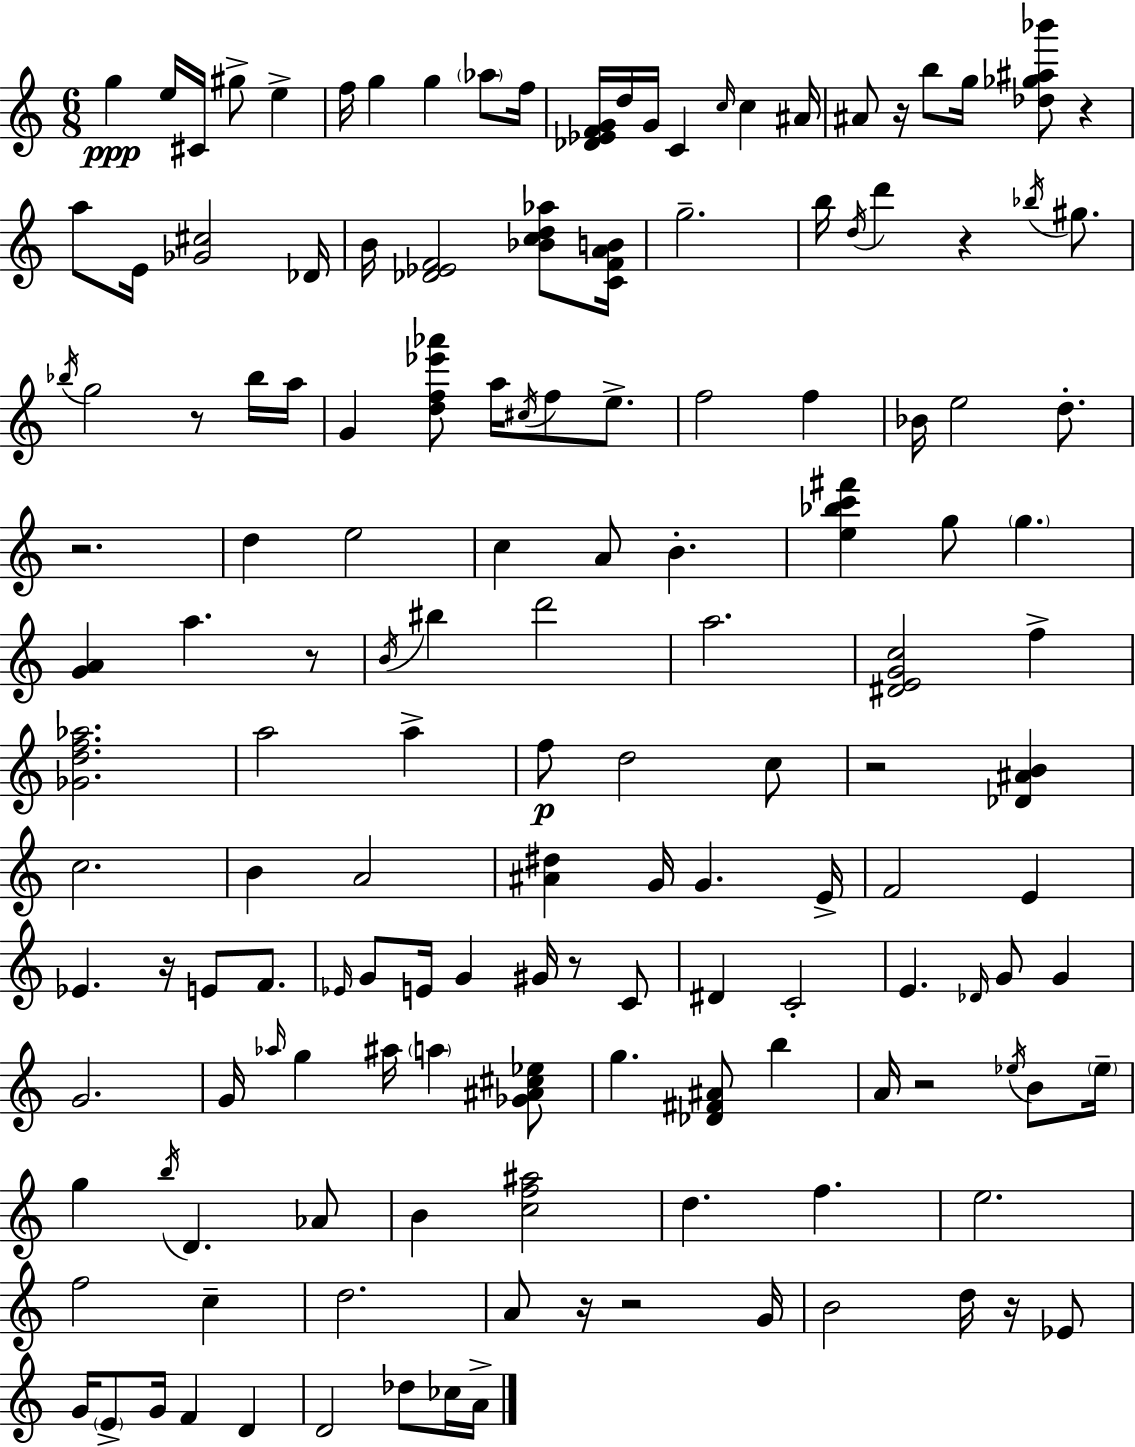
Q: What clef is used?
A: treble